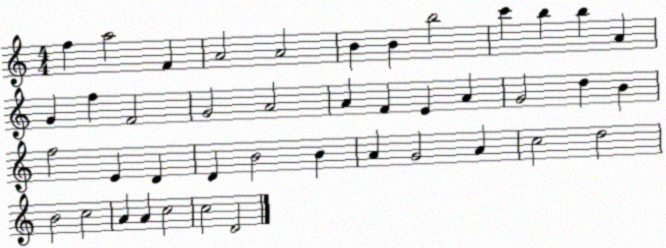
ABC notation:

X:1
T:
M:4/4
L:1/8
K:C
f2 a4 F2 | A4 A4 | B2 B2 b4 | c'2 b2 b2 A2 |
G2 f2 F4 | G4 A4 | A2 F2 E2 A2 | G4 d2 B2 |
f4 E2 D2 | D2 B4 B2 | A2 G4 A2 | c4 d4 |
B4 c4 | A2 A2 c4 | c4 D4 |]